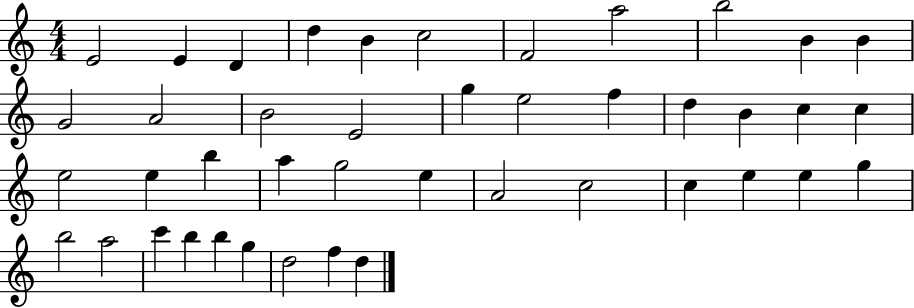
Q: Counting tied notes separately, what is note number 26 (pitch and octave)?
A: A5